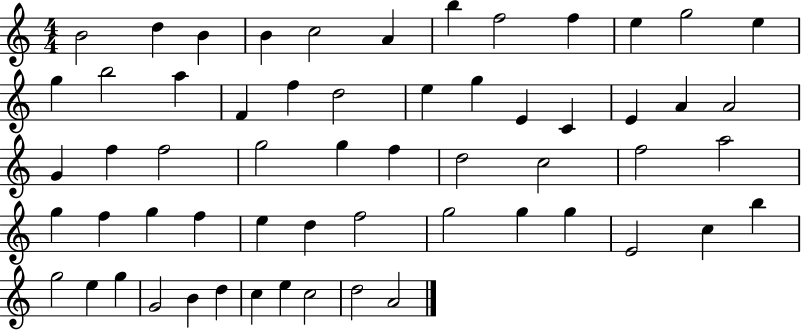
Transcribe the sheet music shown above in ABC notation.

X:1
T:
M:4/4
L:1/8
K:C
B4 d2 B2 | B2 c4 A2 | b2 f4 f2 | e2 g4 e2 |
g2 b4 a2 | F2 f2 d4 | e2 g2 E2 C2 | E2 A2 A4 |
G2 f2 f4 | g4 g2 f2 | d4 c4 | f4 a4 |
g2 f2 g2 f2 | e2 d2 f4 | g4 g2 g2 | E4 c2 b2 |
g4 e2 g2 | G4 B2 d2 | c2 e2 c4 | d4 A4 |]